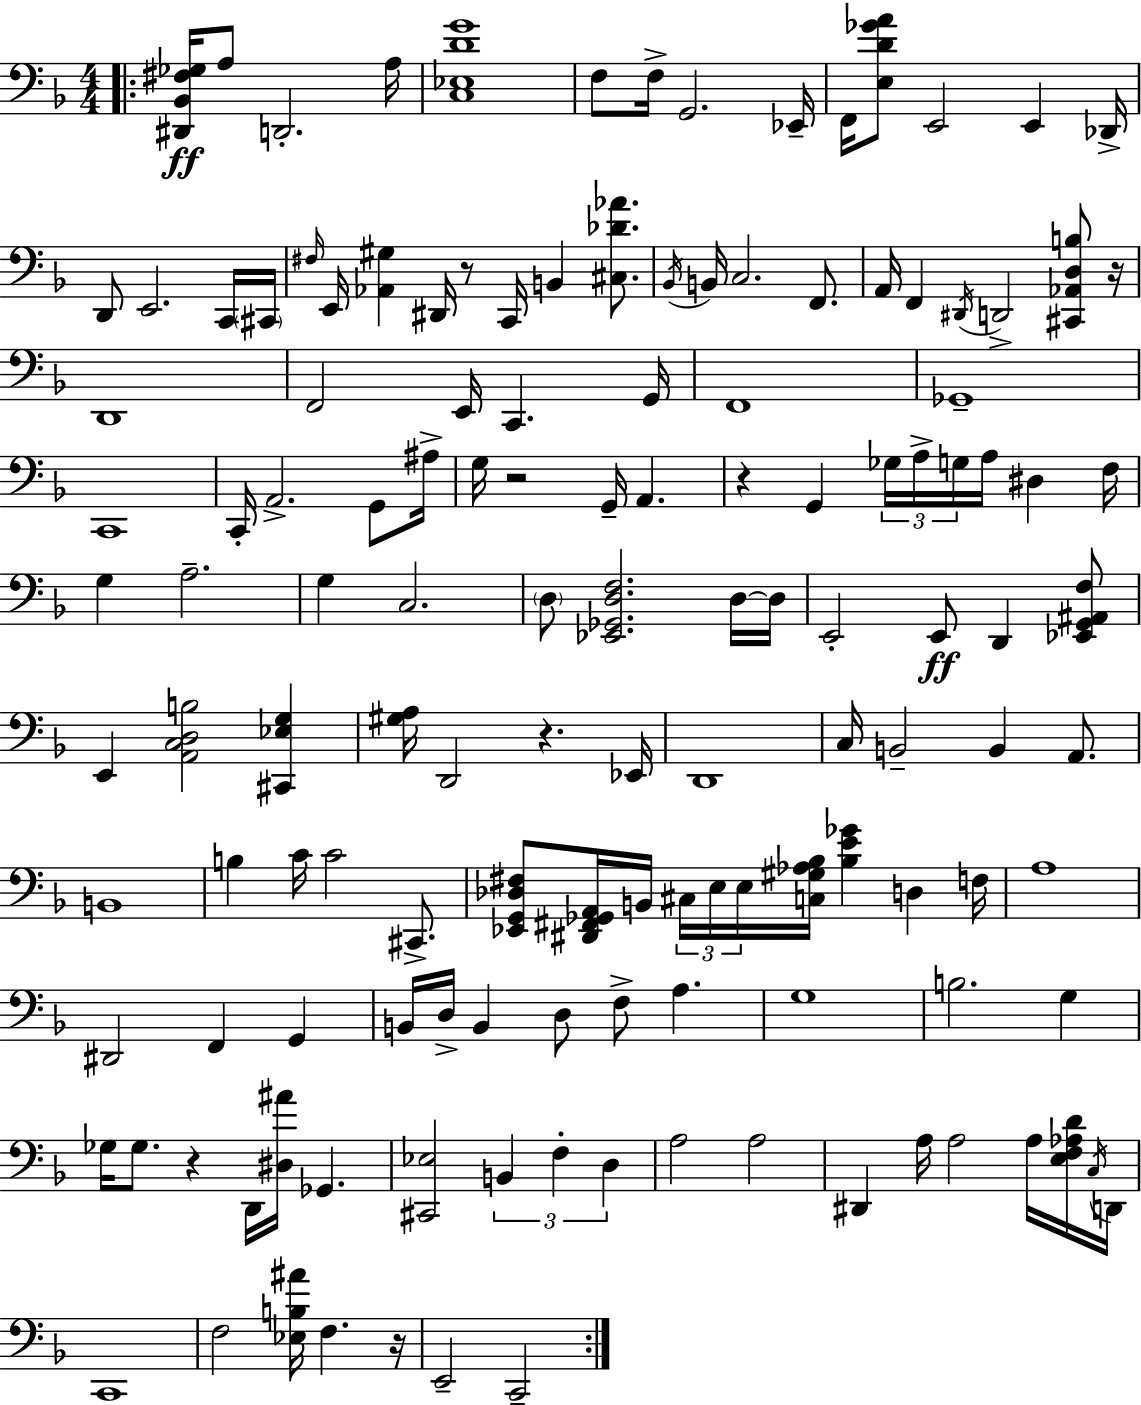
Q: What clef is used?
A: bass